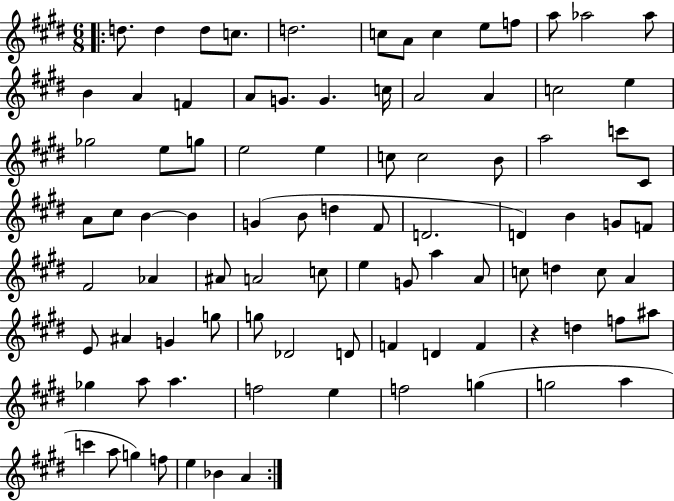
X:1
T:
M:6/8
L:1/8
K:E
|: =d3/2 =d2 =d =c3/2 | =d6 | =c A =c2 e =f | a _a4 _a |
B2 A2 =F2 | A =G3/2 =G3 =c/2 | A4 A2 | =c4 e2 |
_g4 e =g | e4 e2 | =c =c4 B | a4 =c' ^C |
A c B2- B2 | (=G2 B =d2 F | =D6 | =D2) B2 =G =F |
F4 _A2 | ^A =A4 =c | e2 =G a2 A | =c =d2 =c A2 |
E ^A2 =G2 =g | =g _D4 =D | =F2 =D2 =F2 | z2 =d2 =f ^a |
_g2 a a3 | =f4 e2 | =f4 (=g2 | =g4 a2 |
=c'2 a =g2) =f | e2 _B2 A2 :|